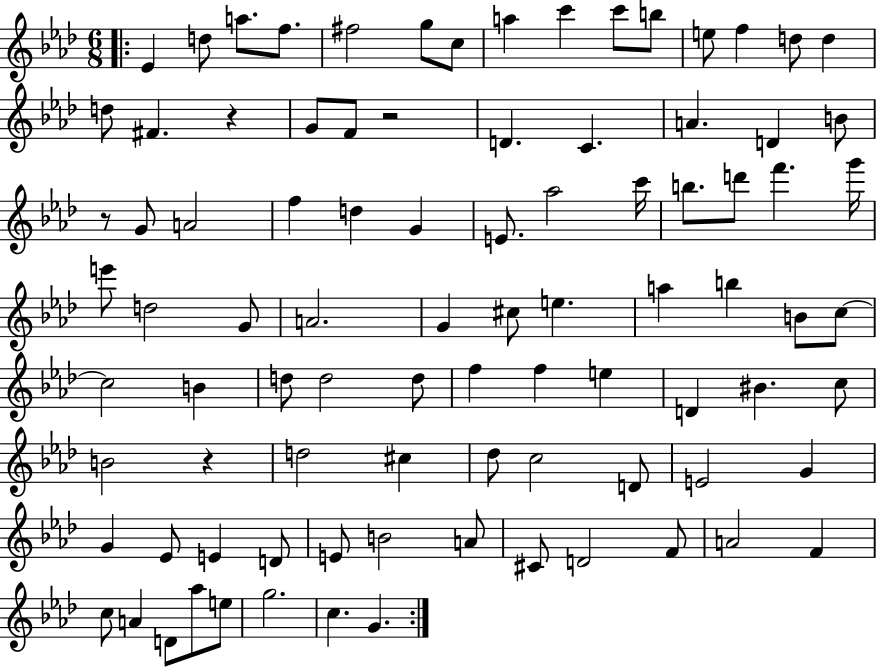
Eb4/q D5/e A5/e. F5/e. F#5/h G5/e C5/e A5/q C6/q C6/e B5/e E5/e F5/q D5/e D5/q D5/e F#4/q. R/q G4/e F4/e R/h D4/q. C4/q. A4/q. D4/q B4/e R/e G4/e A4/h F5/q D5/q G4/q E4/e. Ab5/h C6/s B5/e. D6/e F6/q. G6/s E6/e D5/h G4/e A4/h. G4/q C#5/e E5/q. A5/q B5/q B4/e C5/e C5/h B4/q D5/e D5/h D5/e F5/q F5/q E5/q D4/q B#4/q. C5/e B4/h R/q D5/h C#5/q Db5/e C5/h D4/e E4/h G4/q G4/q Eb4/e E4/q D4/e E4/e B4/h A4/e C#4/e D4/h F4/e A4/h F4/q C5/e A4/q D4/e Ab5/e E5/e G5/h. C5/q. G4/q.